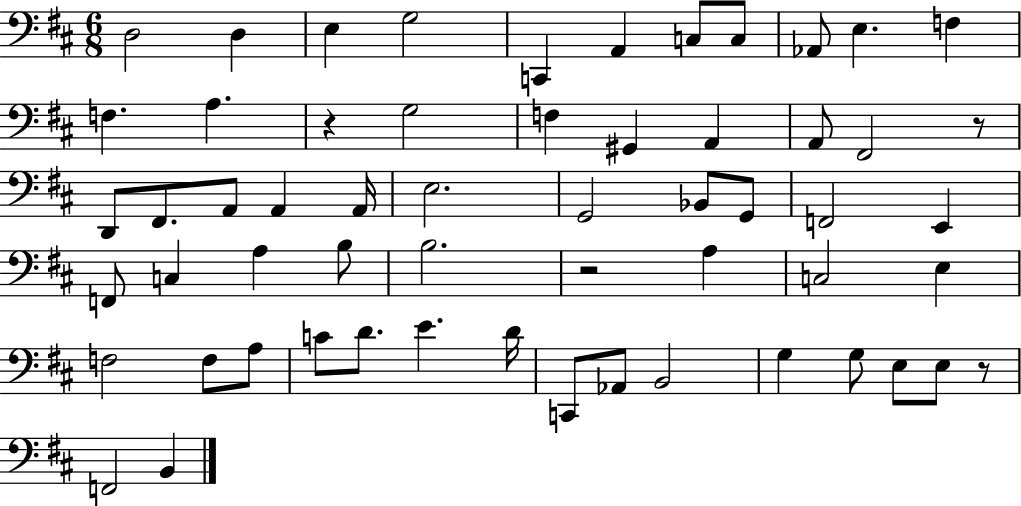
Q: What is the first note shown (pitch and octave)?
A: D3